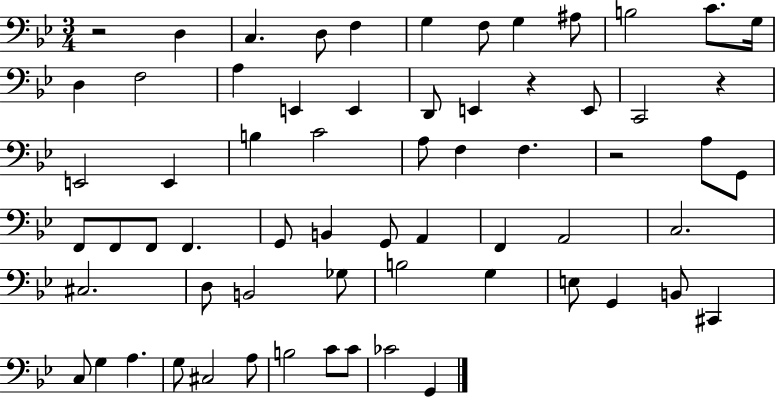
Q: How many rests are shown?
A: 4